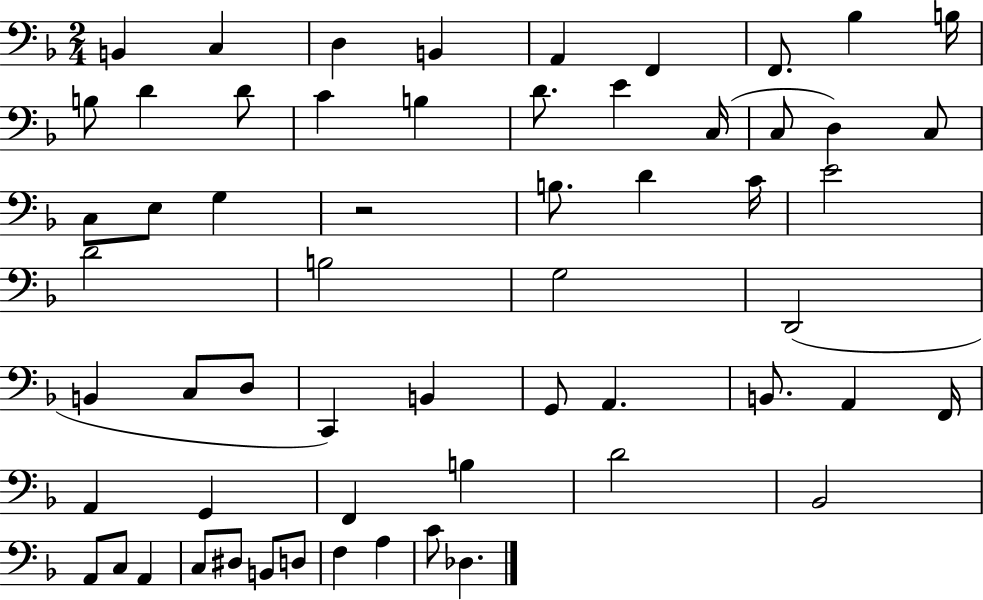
B2/q C3/q D3/q B2/q A2/q F2/q F2/e. Bb3/q B3/s B3/e D4/q D4/e C4/q B3/q D4/e. E4/q C3/s C3/e D3/q C3/e C3/e E3/e G3/q R/h B3/e. D4/q C4/s E4/h D4/h B3/h G3/h D2/h B2/q C3/e D3/e C2/q B2/q G2/e A2/q. B2/e. A2/q F2/s A2/q G2/q F2/q B3/q D4/h Bb2/h A2/e C3/e A2/q C3/e D#3/e B2/e D3/e F3/q A3/q C4/e Db3/q.